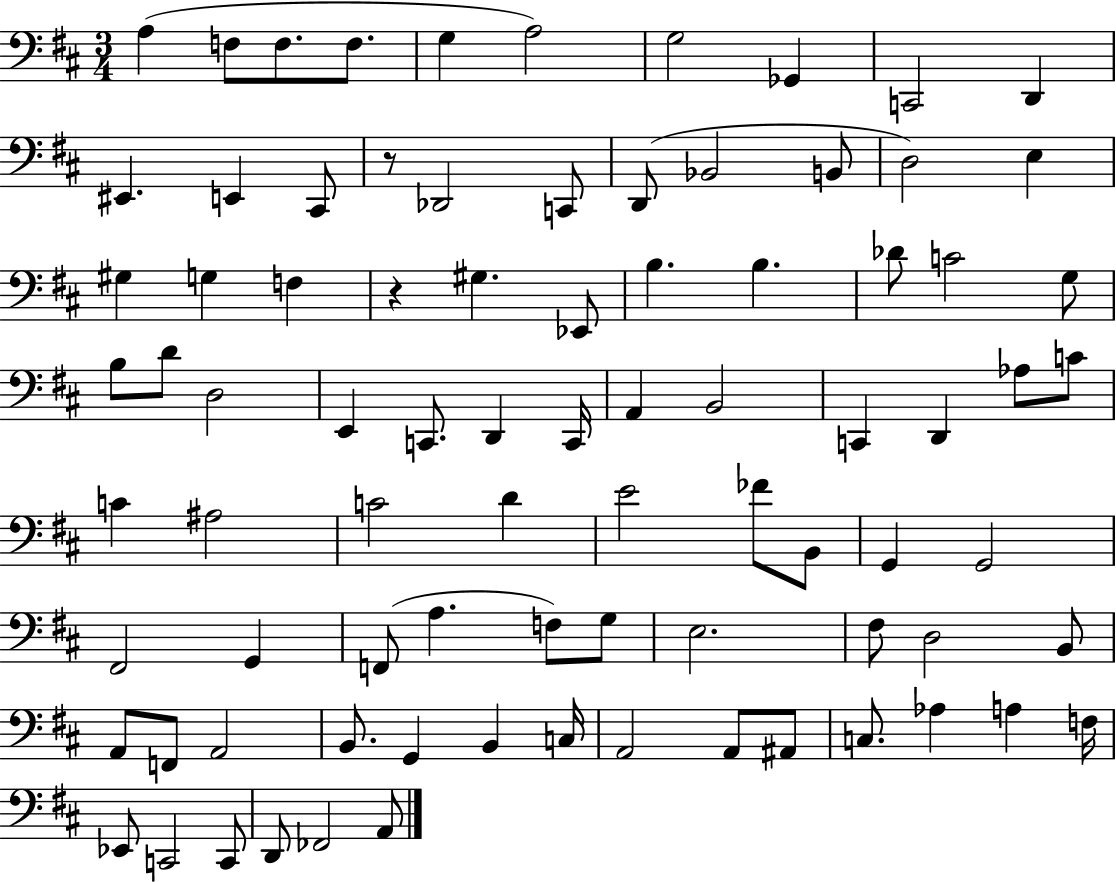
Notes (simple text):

A3/q F3/e F3/e. F3/e. G3/q A3/h G3/h Gb2/q C2/h D2/q E#2/q. E2/q C#2/e R/e Db2/h C2/e D2/e Bb2/h B2/e D3/h E3/q G#3/q G3/q F3/q R/q G#3/q. Eb2/e B3/q. B3/q. Db4/e C4/h G3/e B3/e D4/e D3/h E2/q C2/e. D2/q C2/s A2/q B2/h C2/q D2/q Ab3/e C4/e C4/q A#3/h C4/h D4/q E4/h Fb4/e B2/e G2/q G2/h F#2/h G2/q F2/e A3/q. F3/e G3/e E3/h. F#3/e D3/h B2/e A2/e F2/e A2/h B2/e. G2/q B2/q C3/s A2/h A2/e A#2/e C3/e. Ab3/q A3/q F3/s Eb2/e C2/h C2/e D2/e Fb2/h A2/e